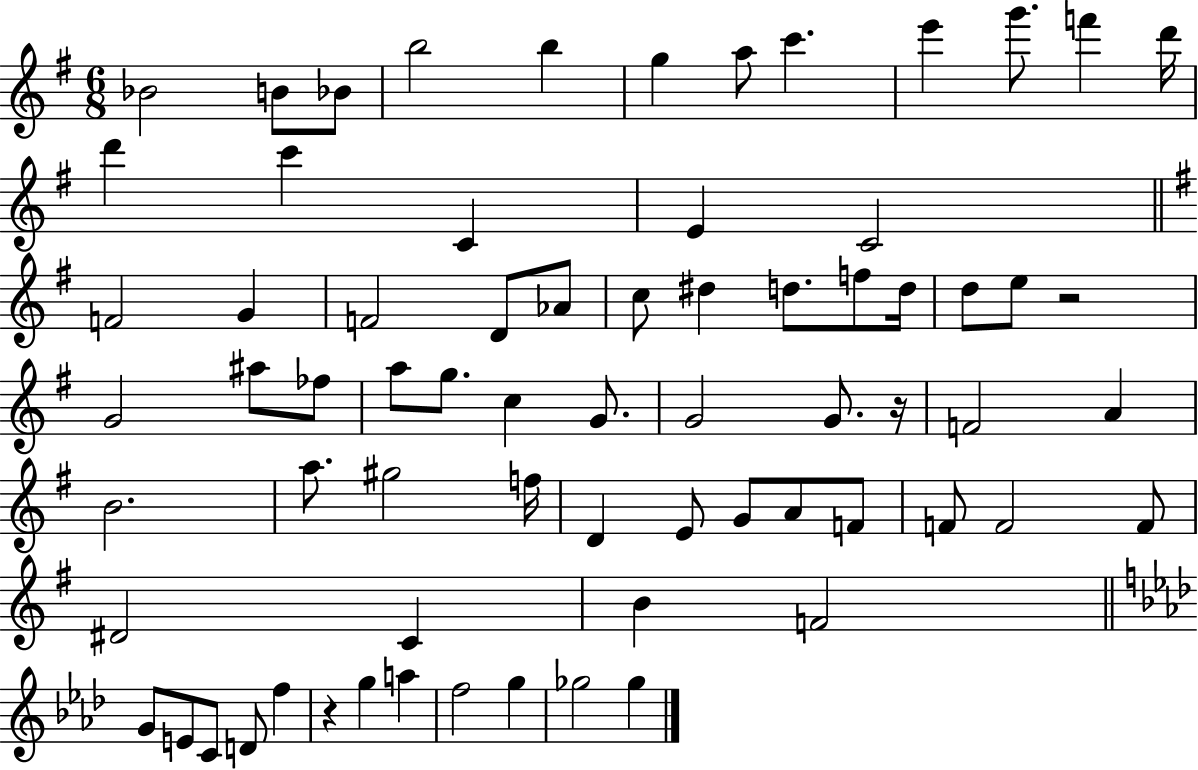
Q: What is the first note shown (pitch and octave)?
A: Bb4